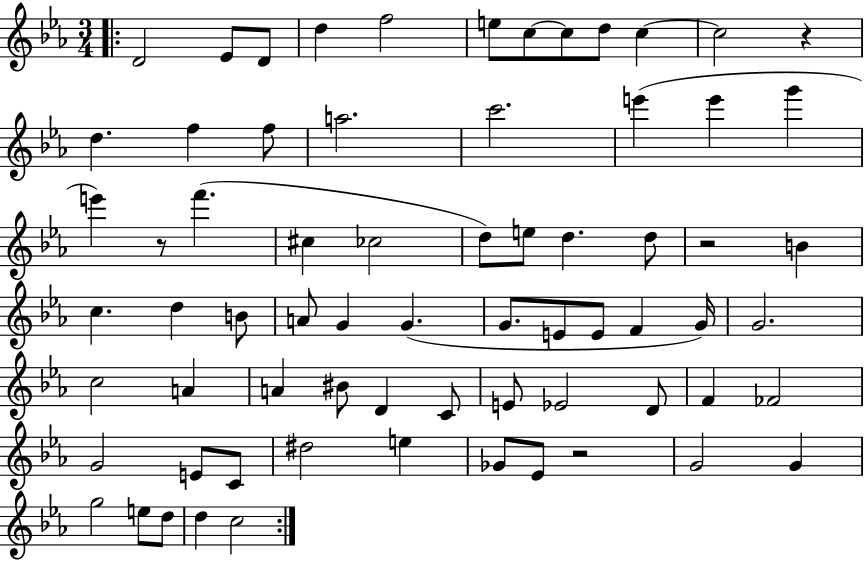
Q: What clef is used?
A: treble